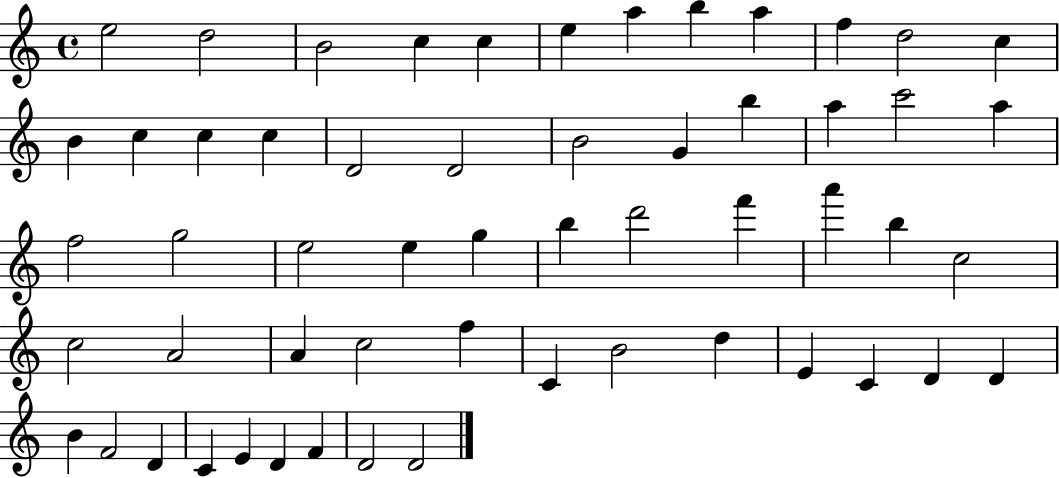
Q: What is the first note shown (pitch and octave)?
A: E5